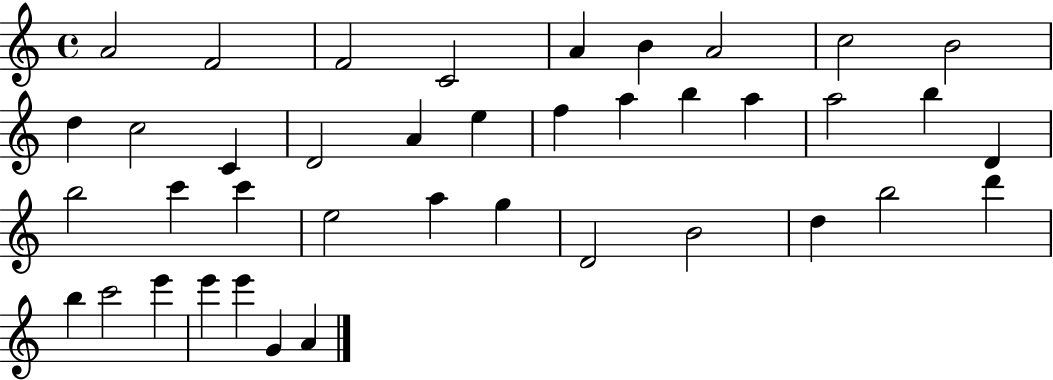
A4/h F4/h F4/h C4/h A4/q B4/q A4/h C5/h B4/h D5/q C5/h C4/q D4/h A4/q E5/q F5/q A5/q B5/q A5/q A5/h B5/q D4/q B5/h C6/q C6/q E5/h A5/q G5/q D4/h B4/h D5/q B5/h D6/q B5/q C6/h E6/q E6/q E6/q G4/q A4/q